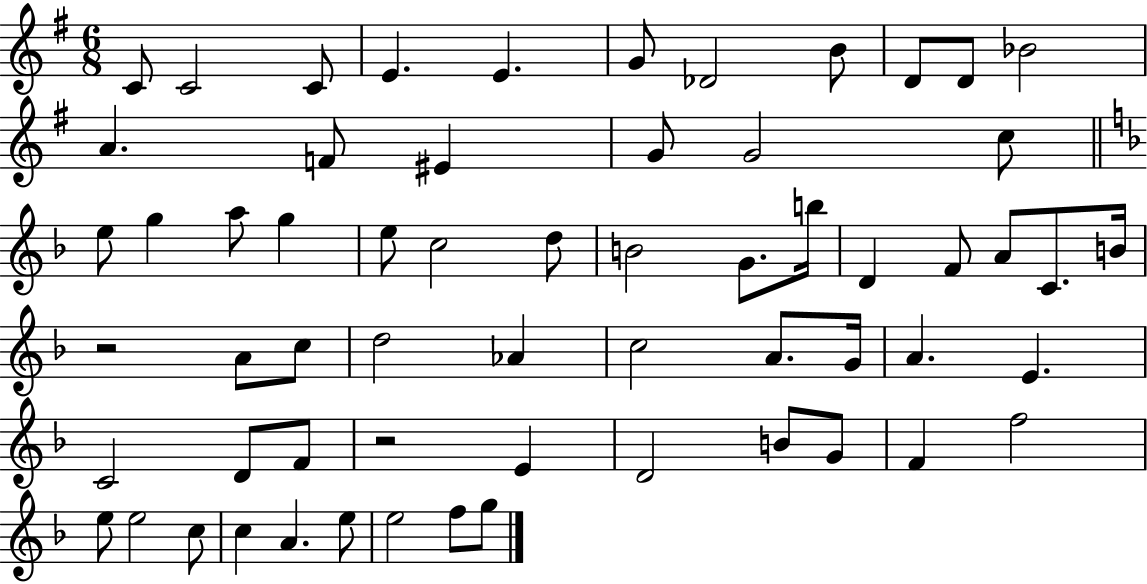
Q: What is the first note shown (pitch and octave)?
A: C4